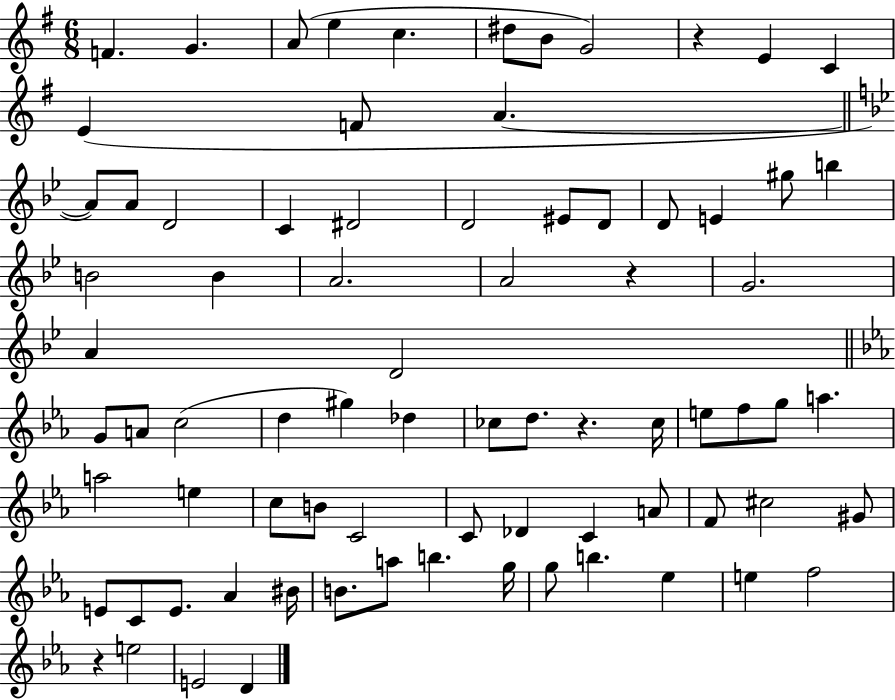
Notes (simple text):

F4/q. G4/q. A4/e E5/q C5/q. D#5/e B4/e G4/h R/q E4/q C4/q E4/q F4/e A4/q. A4/e A4/e D4/h C4/q D#4/h D4/h E#4/e D4/e D4/e E4/q G#5/e B5/q B4/h B4/q A4/h. A4/h R/q G4/h. A4/q D4/h G4/e A4/e C5/h D5/q G#5/q Db5/q Cb5/e D5/e. R/q. Cb5/s E5/e F5/e G5/e A5/q. A5/h E5/q C5/e B4/e C4/h C4/e Db4/q C4/q A4/e F4/e C#5/h G#4/e E4/e C4/e E4/e. Ab4/q B#4/s B4/e. A5/e B5/q. G5/s G5/e B5/q. Eb5/q E5/q F5/h R/q E5/h E4/h D4/q